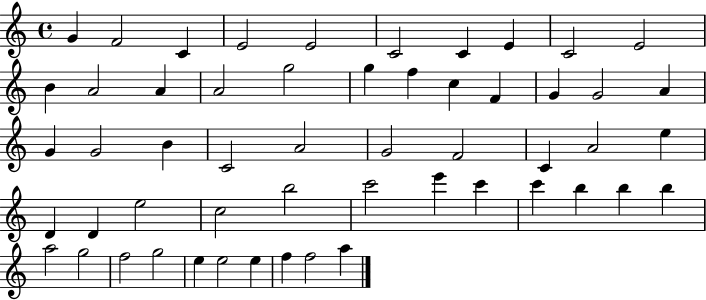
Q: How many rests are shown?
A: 0